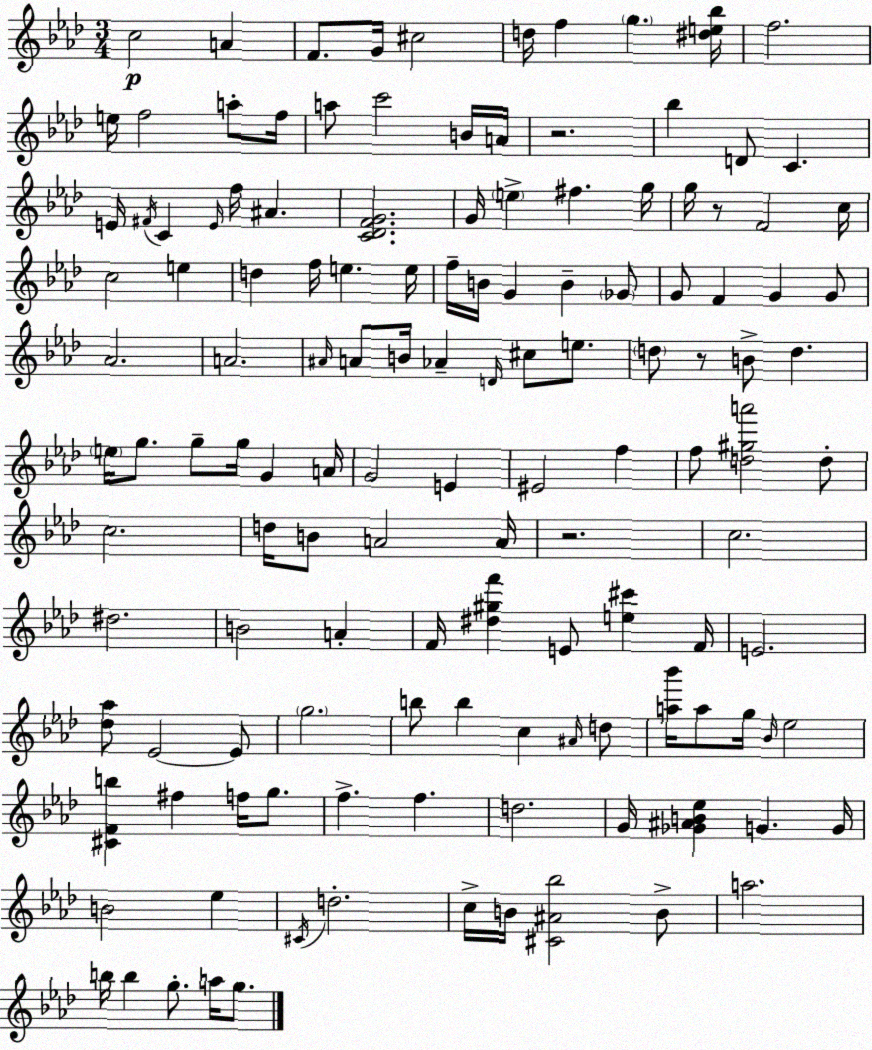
X:1
T:
M:3/4
L:1/8
K:Fm
!p!c4 =A2 | F3/2 G/2 ^c4 | =d/2 f2 g3 [^d=eb]/2 | f6 |
=e/2 f4 .=a f/2 | =a c'4 =B/2 =A/2 | z6 | b2 =D C3 |
=E/2 {/^F/2} C2 {=E/2} =f/2 ^A3 | [CDFG]6 | G/2 !accent!=e2 ^f3 g/2 | g/2 z F4 c/2 |
c4 =e2 | =d2 f/2 =e3 =e/2 | !tenuto!f/2 =B/2 G2 !tenuto!=B2 _G | G F2 G2 G |
A6 | =A6 | {^A/2} =A =B/2 !tenuto!_A2 {=D/2} ^c =e3/2 | =d z !accent!=B =d3 |
=e/2 g3/2 !tenuto!g g/2 G2 =A/2 | G4 =E2 | ^E4 f2 | f [=d^g=a']4 .=d |
c6 | =d/2 =B =A4 =A/2 | z6 | c6 |
^d6 | =B4 .=A2 | F/2 [^d^gf']2 =E [=e^c']2 F/2 | =E6 |
[da] E4- E | g6 | =b =b2 c2 {^A/2} =d | [=ab']/2 =a g/2 {B/2} e4 |
[^CF=b]2 ^f2 =f/2 g3/2 | !accent!f3 f3 | =d6 | G/2 [_G^A=Be]2 =G3 =G/2 |
=B4 e2 | {/^C/2} .=d6 | !accent!c/2 =B/2 [^C^A_b]4 !accent!=B | =a6 |
=b/2 =b2 .g3/2 =a/2 g3/2 |]